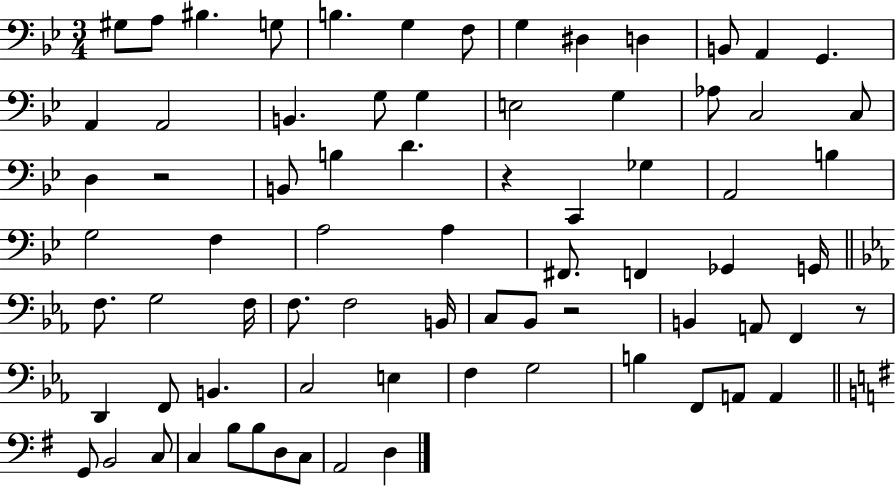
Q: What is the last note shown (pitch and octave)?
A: D3